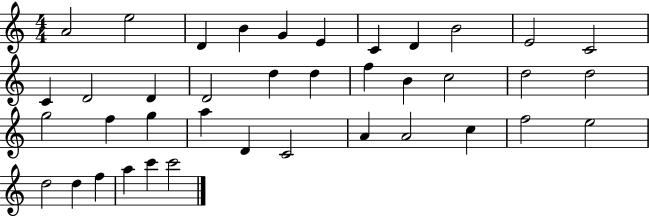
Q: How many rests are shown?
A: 0